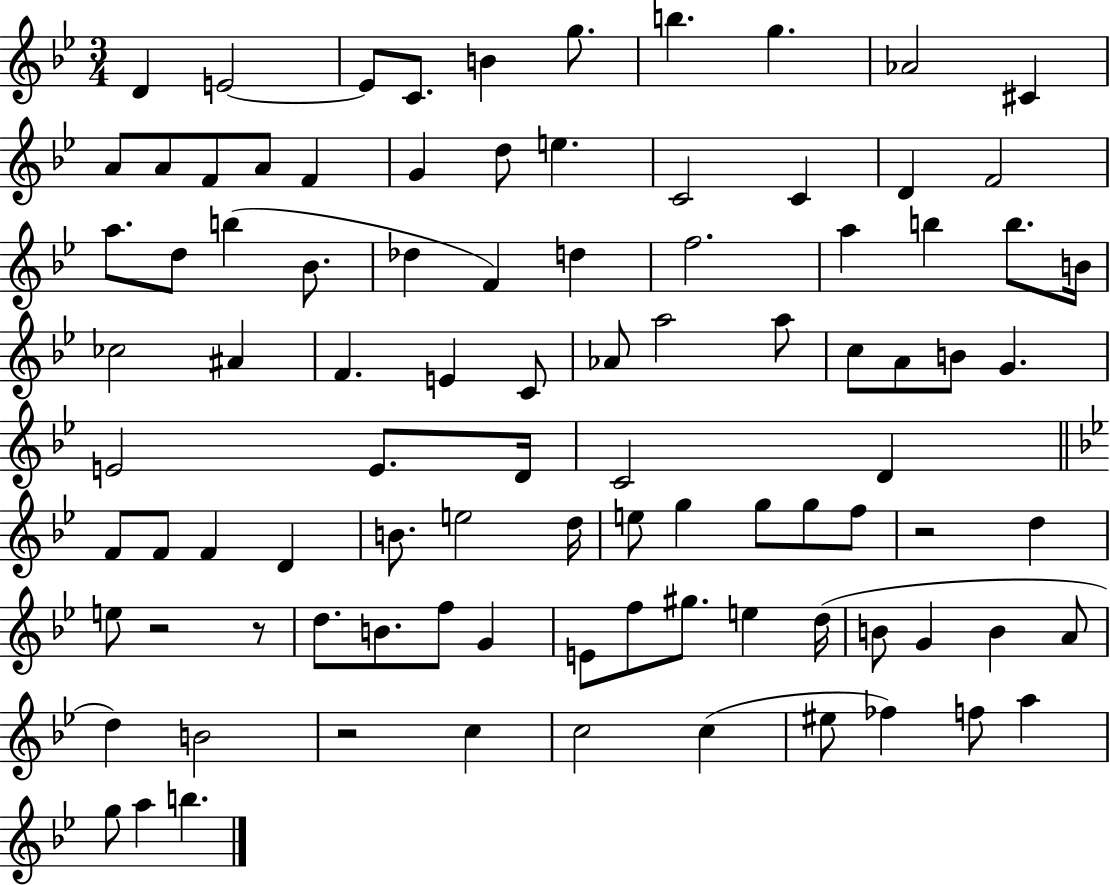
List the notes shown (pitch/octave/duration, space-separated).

D4/q E4/h E4/e C4/e. B4/q G5/e. B5/q. G5/q. Ab4/h C#4/q A4/e A4/e F4/e A4/e F4/q G4/q D5/e E5/q. C4/h C4/q D4/q F4/h A5/e. D5/e B5/q Bb4/e. Db5/q F4/q D5/q F5/h. A5/q B5/q B5/e. B4/s Cb5/h A#4/q F4/q. E4/q C4/e Ab4/e A5/h A5/e C5/e A4/e B4/e G4/q. E4/h E4/e. D4/s C4/h D4/q F4/e F4/e F4/q D4/q B4/e. E5/h D5/s E5/e G5/q G5/e G5/e F5/e R/h D5/q E5/e R/h R/e D5/e. B4/e. F5/e G4/q E4/e F5/e G#5/e. E5/q D5/s B4/e G4/q B4/q A4/e D5/q B4/h R/h C5/q C5/h C5/q E#5/e Fb5/q F5/e A5/q G5/e A5/q B5/q.